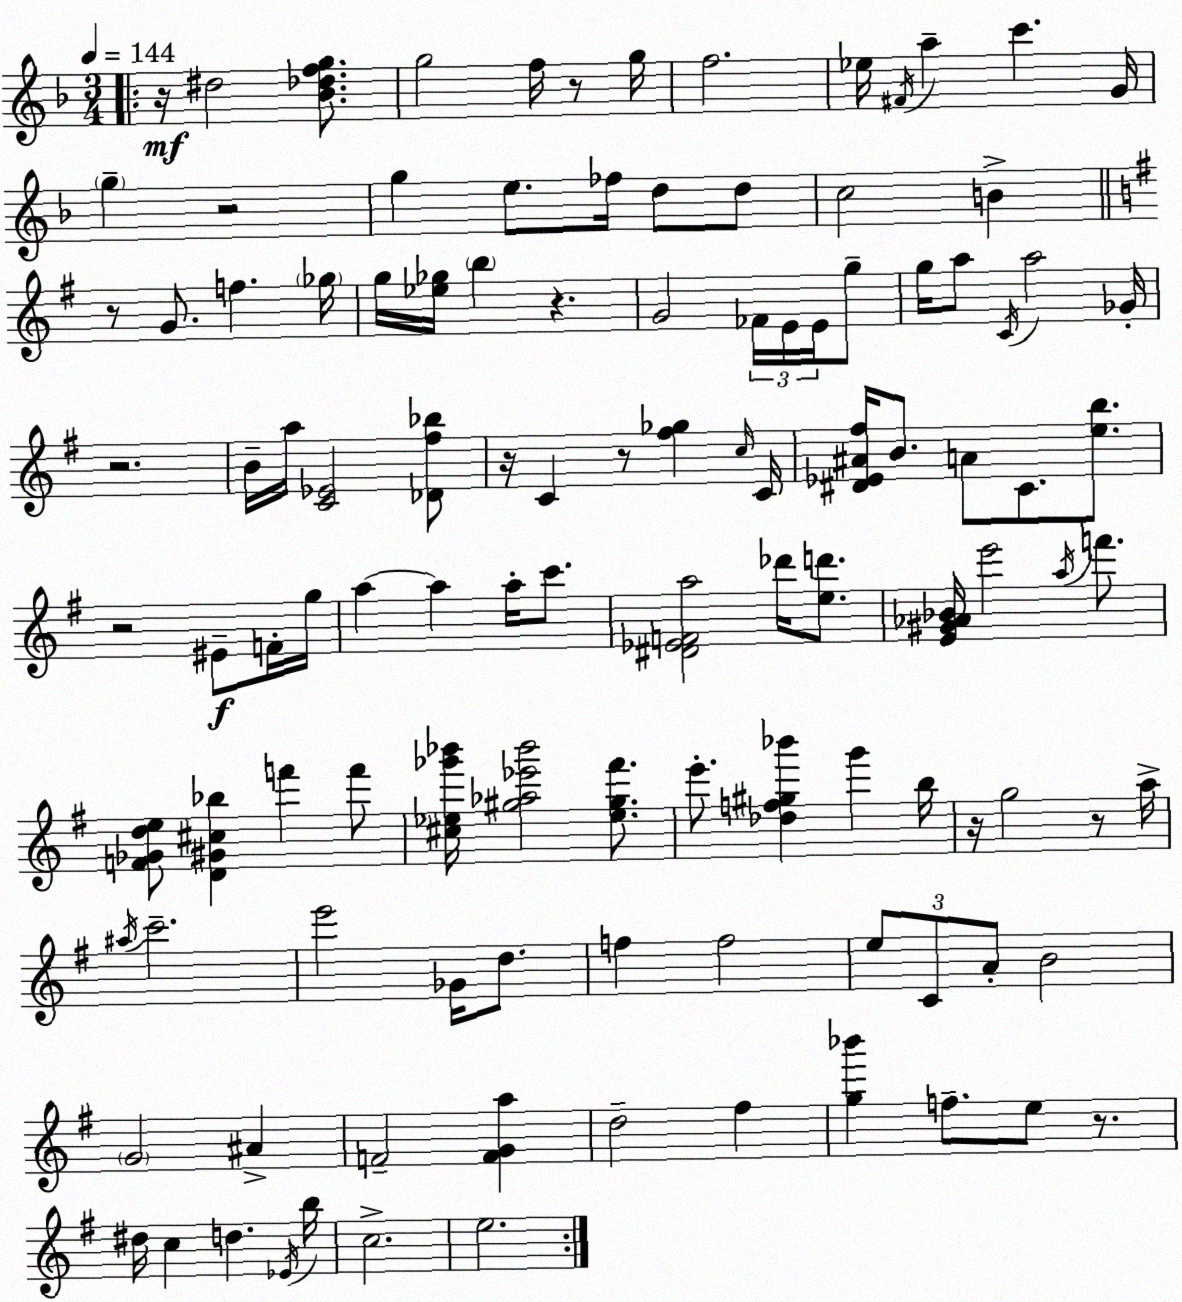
X:1
T:
M:3/4
L:1/8
Q:1/4=144
K:Dm
|: !mf!z/2 ^d4 [B_dfg]3/2 | g4 f/2 z g/2 | f6 | _e/2 {/^F/2} !tenuto!a2 c'3 G/2 |
!tenuto!g2 z4 | g2 e3/2 _f/2 d d | c4 !accent!=B2 ||
K:Em
z G3/2 =f3 _g/2 | g/2 [_e_g]/2 b2 z3 | G4 (3_F/2 E/2 E/2 !tenuto!g | g/2 a {/C/2} a4 ._G/2 |
z6 | !tenuto!B/2 a/2 [C_E]4 [_Df_b] | z/2 C2 z [f_g]2 {c/2} C/2 | [^D_E^Af]/2 B3/2 =A C3/2 [=eb]3/2 |
z4 !f!!tenuto!^E .=F/2 g/2 | a2- a2 .a/2 c'3/2 | [^D_E=Fa]4 _d'/2 [=e=d']3/2 | [E^G_A_B]/2 e'4 {/=a/2} =f'3/2 |
[=F_Gde] [D^G^c_b]2 =f'2 =f' | [^c_e_g'_b']/2 [^g_a_e'_b']4 [_e^gf']3/2 | .e'3/2 [_d=f^g_b']2 =g'2 =b/2 | z/2 g4 z !accent!a/2 |
{/^a/2} !tenuto!c'6 | e'4 _G/2 d3/2 | =f2 =f4 | (3e C .A B4 |
G4 !accent!^A2 | !tenuto!=F4 [=FGa]2 | !tenuto!d4 f2 | [g_b']2 !tenuto!=f3/2 e z3/2 |
^d/2 c2 =d3 {/_E/2} b/2 | !accent!c6 | e6 :|